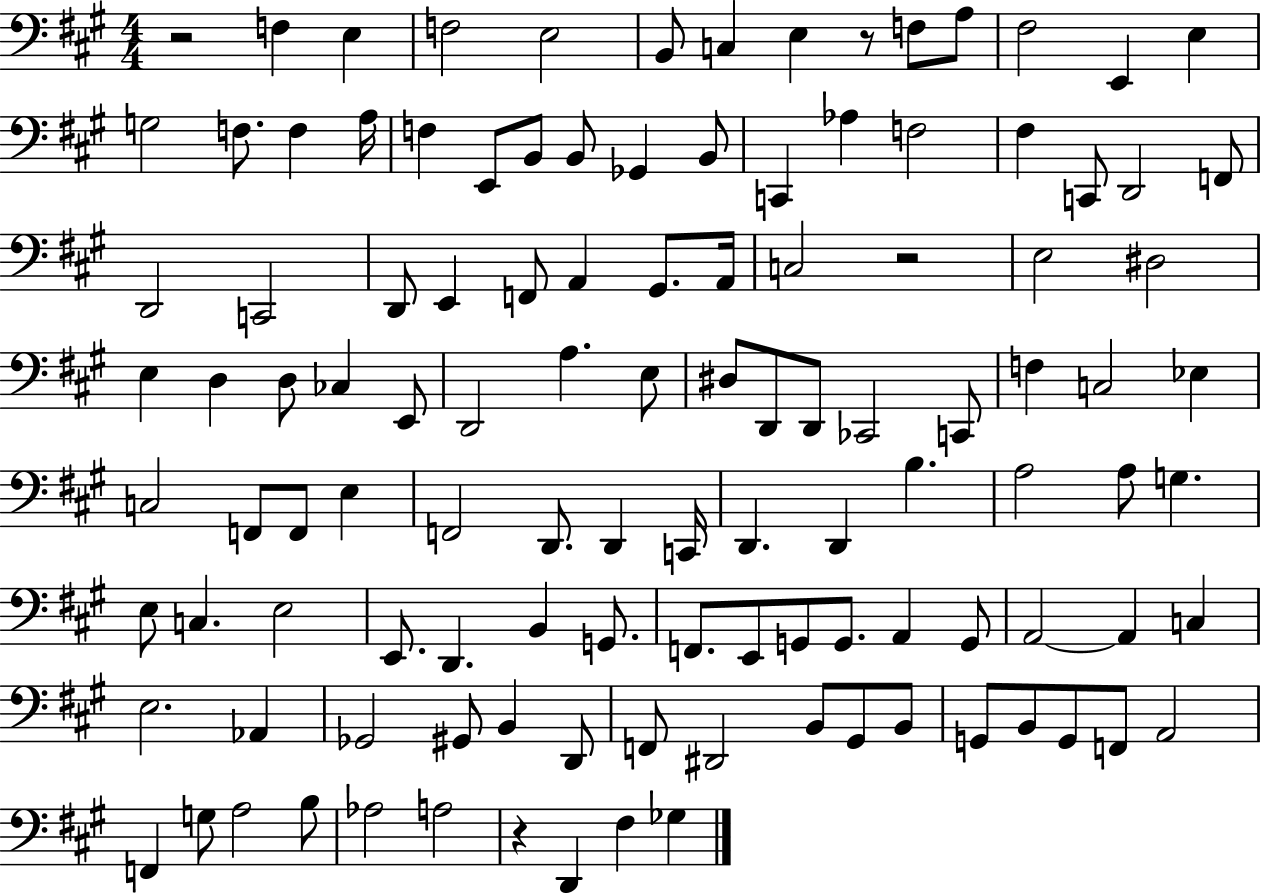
R/h F3/q E3/q F3/h E3/h B2/e C3/q E3/q R/e F3/e A3/e F#3/h E2/q E3/q G3/h F3/e. F3/q A3/s F3/q E2/e B2/e B2/e Gb2/q B2/e C2/q Ab3/q F3/h F#3/q C2/e D2/h F2/e D2/h C2/h D2/e E2/q F2/e A2/q G#2/e. A2/s C3/h R/h E3/h D#3/h E3/q D3/q D3/e Cb3/q E2/e D2/h A3/q. E3/e D#3/e D2/e D2/e Cb2/h C2/e F3/q C3/h Eb3/q C3/h F2/e F2/e E3/q F2/h D2/e. D2/q C2/s D2/q. D2/q B3/q. A3/h A3/e G3/q. E3/e C3/q. E3/h E2/e. D2/q. B2/q G2/e. F2/e. E2/e G2/e G2/e. A2/q G2/e A2/h A2/q C3/q E3/h. Ab2/q Gb2/h G#2/e B2/q D2/e F2/e D#2/h B2/e G#2/e B2/e G2/e B2/e G2/e F2/e A2/h F2/q G3/e A3/h B3/e Ab3/h A3/h R/q D2/q F#3/q Gb3/q